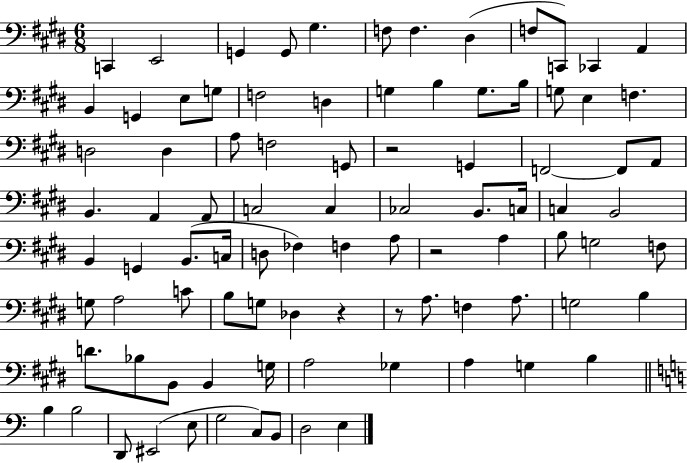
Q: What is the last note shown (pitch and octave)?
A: E3